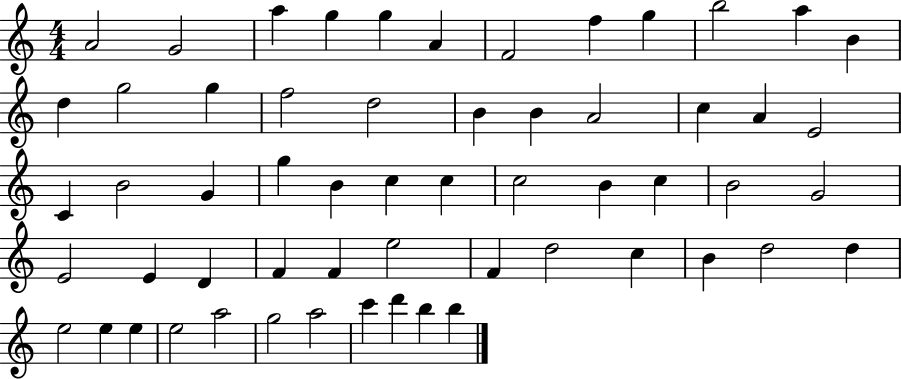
X:1
T:
M:4/4
L:1/8
K:C
A4 G4 | a2 g2 g2 A2 | F4 f2 g2 | b4 a2 B2 |
d2 g4 g2 | f4 d4 | B2 B2 A4 | c2 A2 E4 |
C2 B4 G2 | g2 B2 c2 c2 | c4 B2 c2 | B4 G4 |
E4 E2 D2 | F2 F2 e4 | F2 d4 c2 | B2 d4 d2 |
e4 e2 e2 | e4 a4 | g4 a4 | c'2 d'2 b2 b2 |]